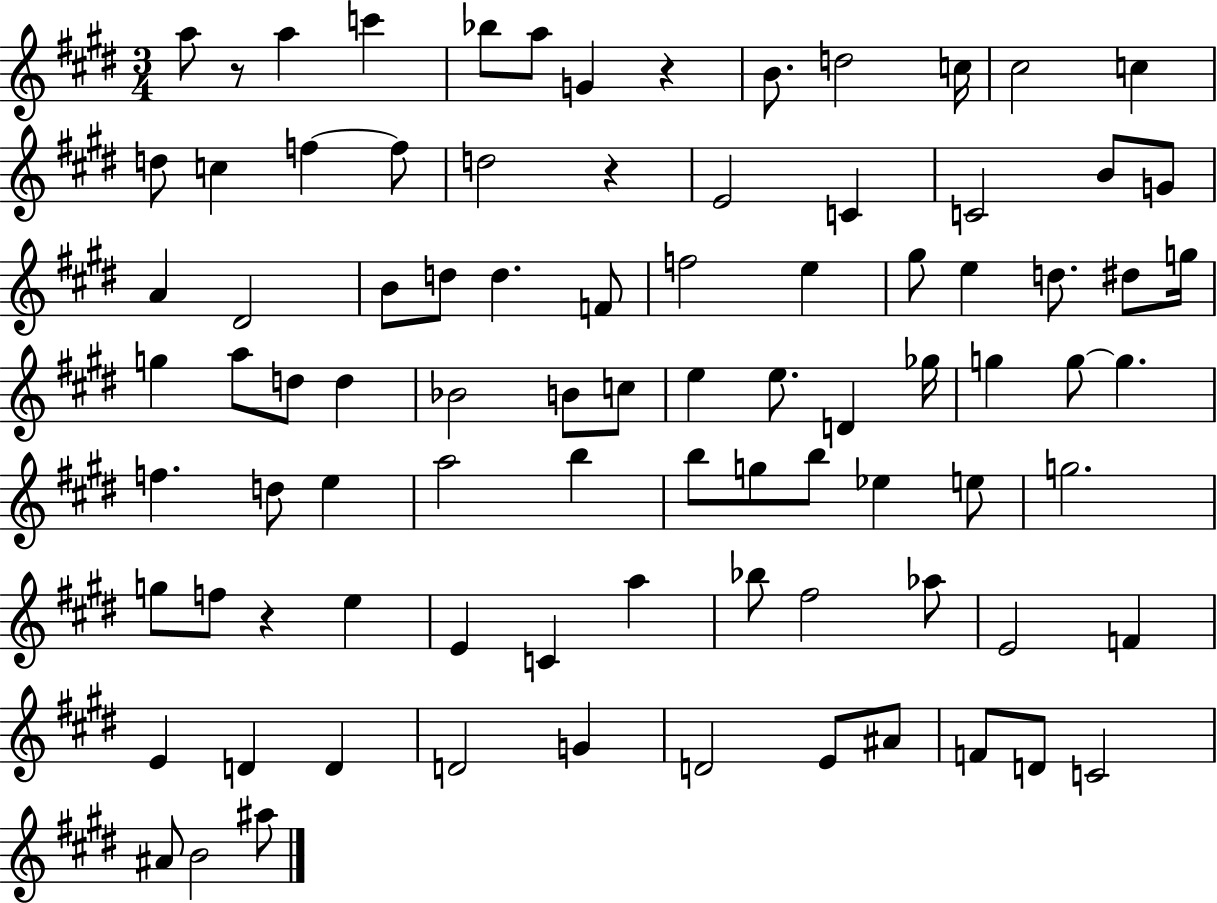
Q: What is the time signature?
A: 3/4